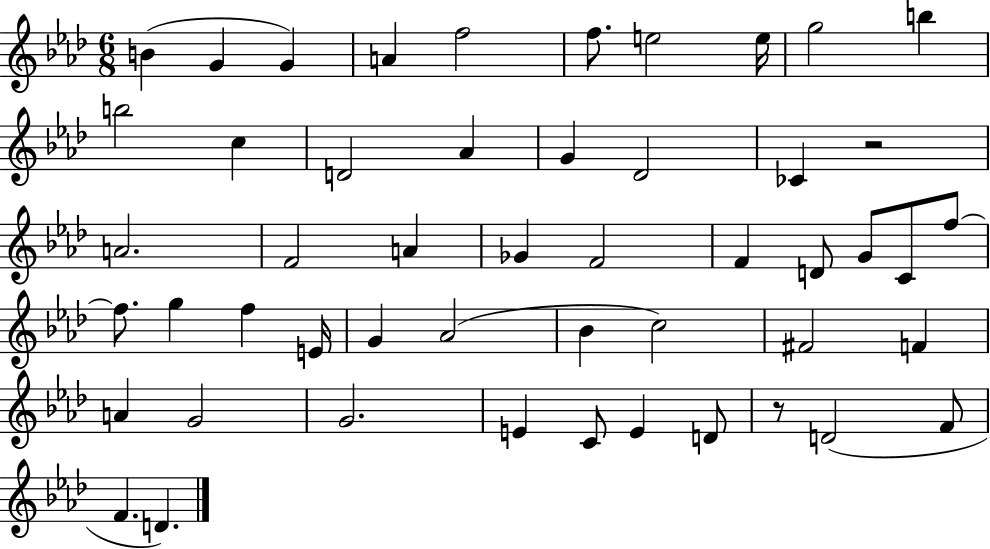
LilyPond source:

{
  \clef treble
  \numericTimeSignature
  \time 6/8
  \key aes \major
  b'4( g'4 g'4) | a'4 f''2 | f''8. e''2 e''16 | g''2 b''4 | \break b''2 c''4 | d'2 aes'4 | g'4 des'2 | ces'4 r2 | \break a'2. | f'2 a'4 | ges'4 f'2 | f'4 d'8 g'8 c'8 f''8~ | \break f''8. g''4 f''4 e'16 | g'4 aes'2( | bes'4 c''2) | fis'2 f'4 | \break a'4 g'2 | g'2. | e'4 c'8 e'4 d'8 | r8 d'2( f'8 | \break f'4. d'4.) | \bar "|."
}